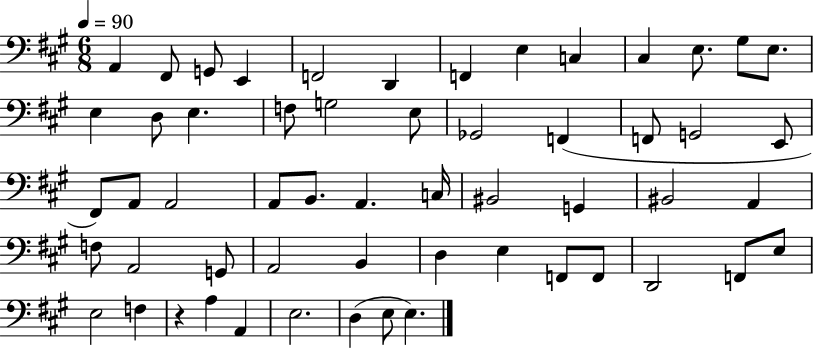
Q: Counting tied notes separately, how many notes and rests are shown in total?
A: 56